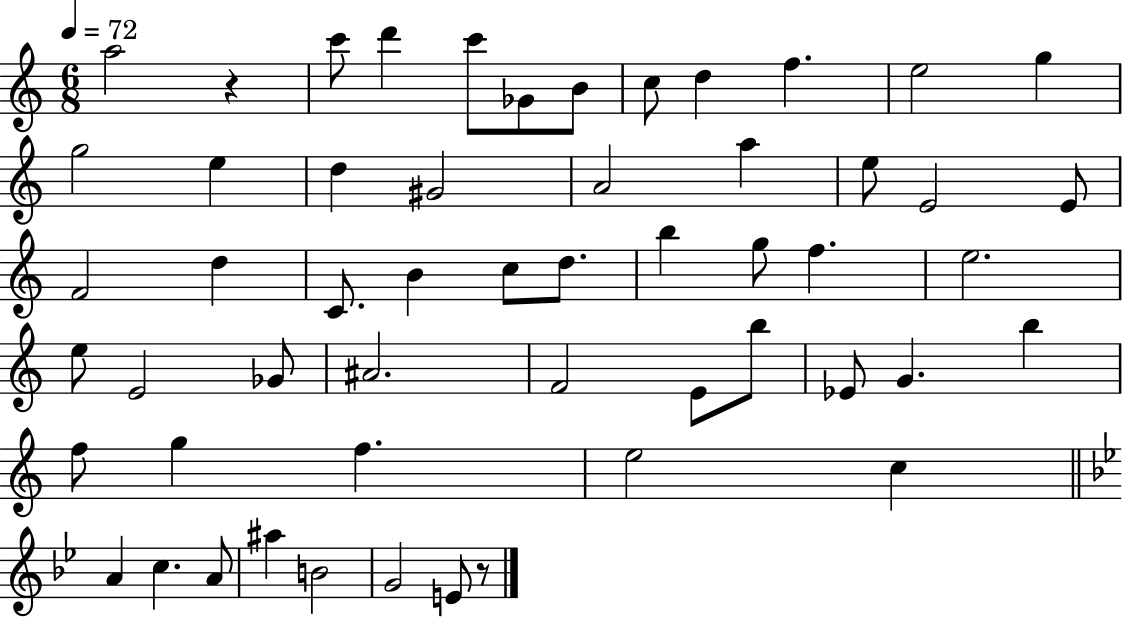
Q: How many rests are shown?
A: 2